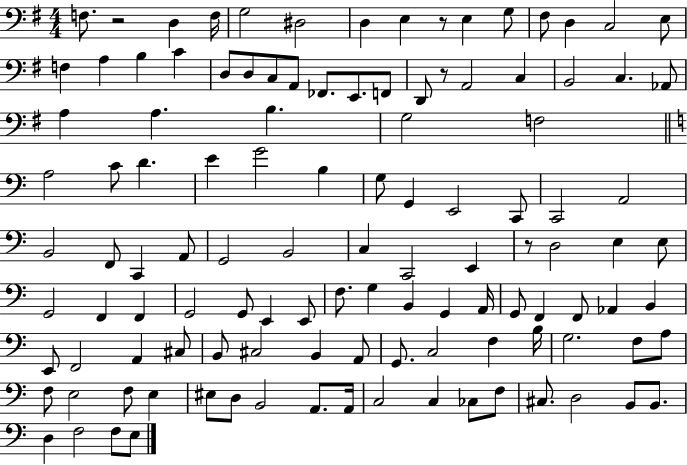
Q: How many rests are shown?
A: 4